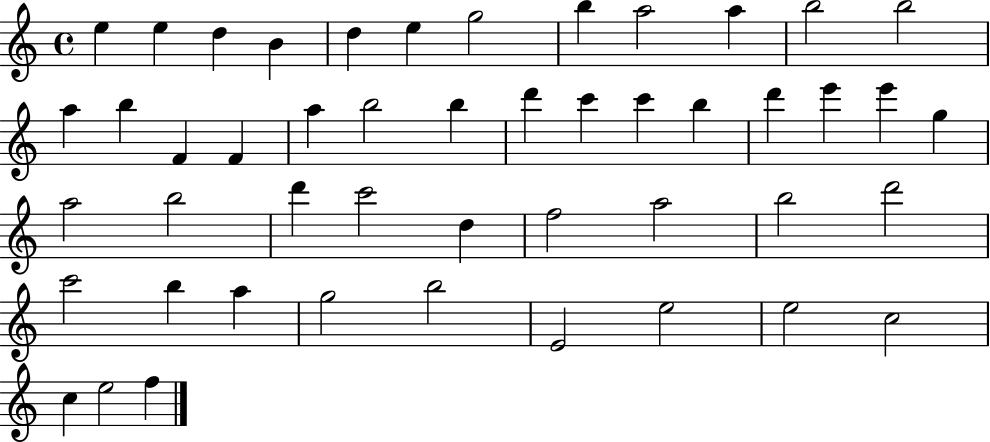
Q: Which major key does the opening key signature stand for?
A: C major